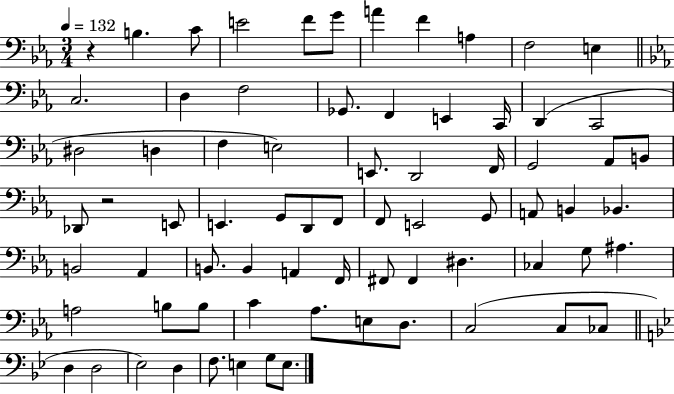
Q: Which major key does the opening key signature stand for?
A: Eb major